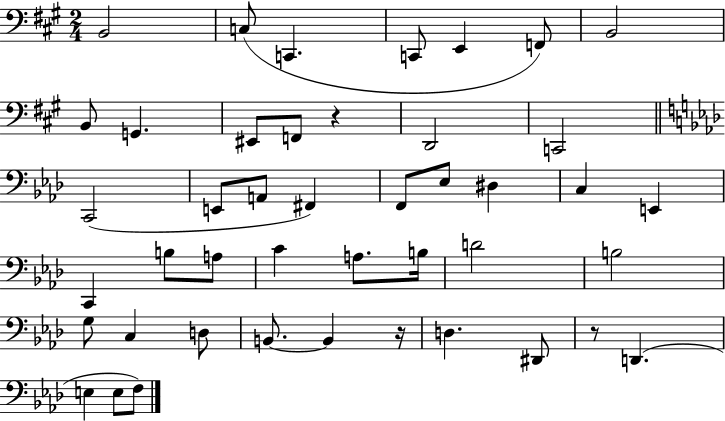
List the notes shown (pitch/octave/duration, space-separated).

B2/h C3/e C2/q. C2/e E2/q F2/e B2/h B2/e G2/q. E#2/e F2/e R/q D2/h C2/h C2/h E2/e A2/e F#2/q F2/e Eb3/e D#3/q C3/q E2/q C2/q B3/e A3/e C4/q A3/e. B3/s D4/h B3/h G3/e C3/q D3/e B2/e. B2/q R/s D3/q. D#2/e R/e D2/q. E3/q E3/e F3/e